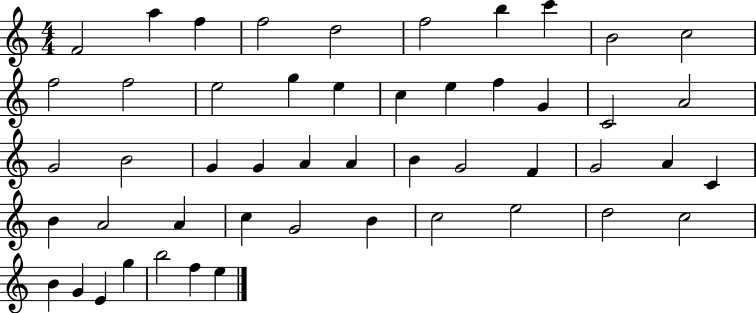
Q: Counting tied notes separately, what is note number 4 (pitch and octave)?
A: F5